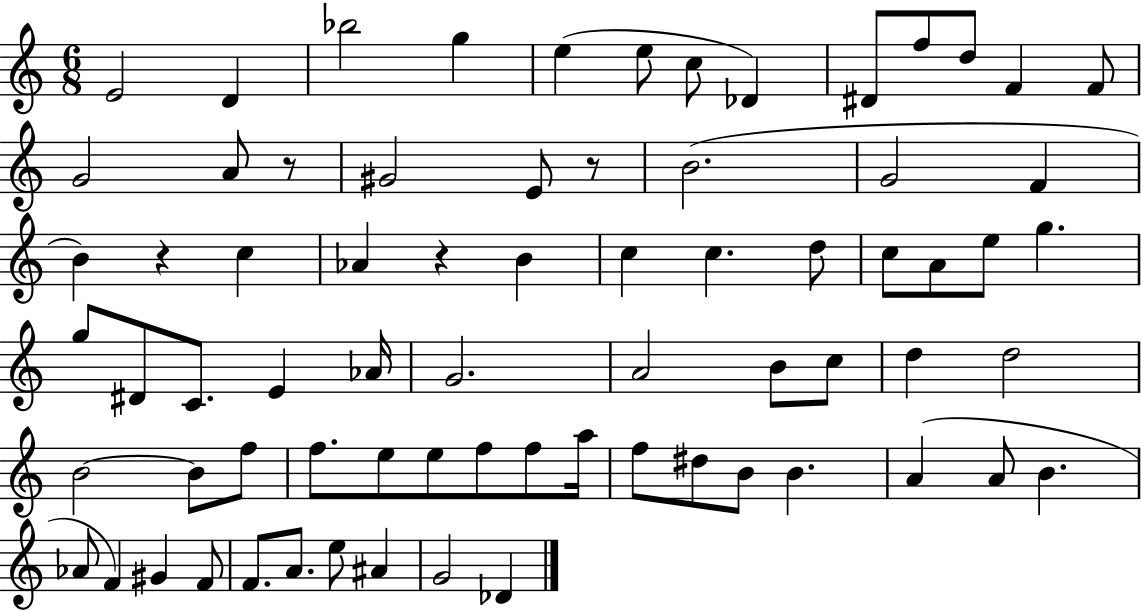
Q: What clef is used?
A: treble